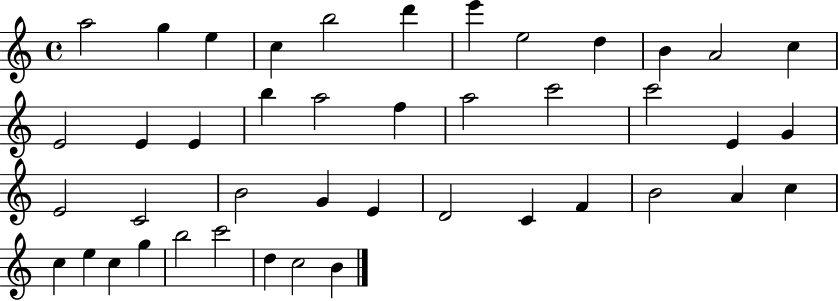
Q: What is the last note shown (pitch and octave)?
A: B4